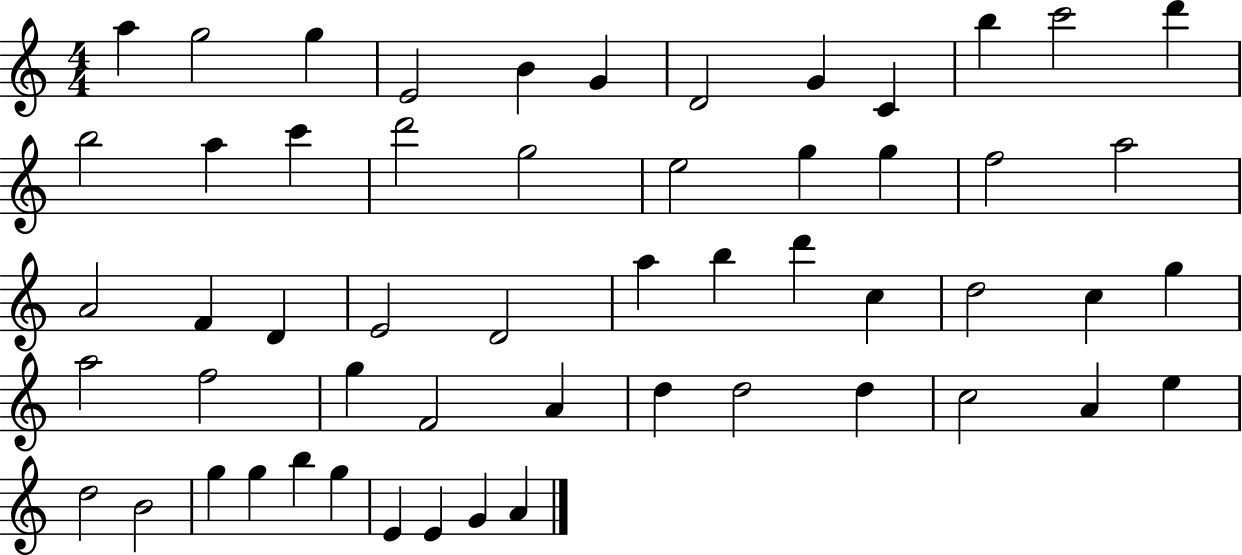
{
  \clef treble
  \numericTimeSignature
  \time 4/4
  \key c \major
  a''4 g''2 g''4 | e'2 b'4 g'4 | d'2 g'4 c'4 | b''4 c'''2 d'''4 | \break b''2 a''4 c'''4 | d'''2 g''2 | e''2 g''4 g''4 | f''2 a''2 | \break a'2 f'4 d'4 | e'2 d'2 | a''4 b''4 d'''4 c''4 | d''2 c''4 g''4 | \break a''2 f''2 | g''4 f'2 a'4 | d''4 d''2 d''4 | c''2 a'4 e''4 | \break d''2 b'2 | g''4 g''4 b''4 g''4 | e'4 e'4 g'4 a'4 | \bar "|."
}